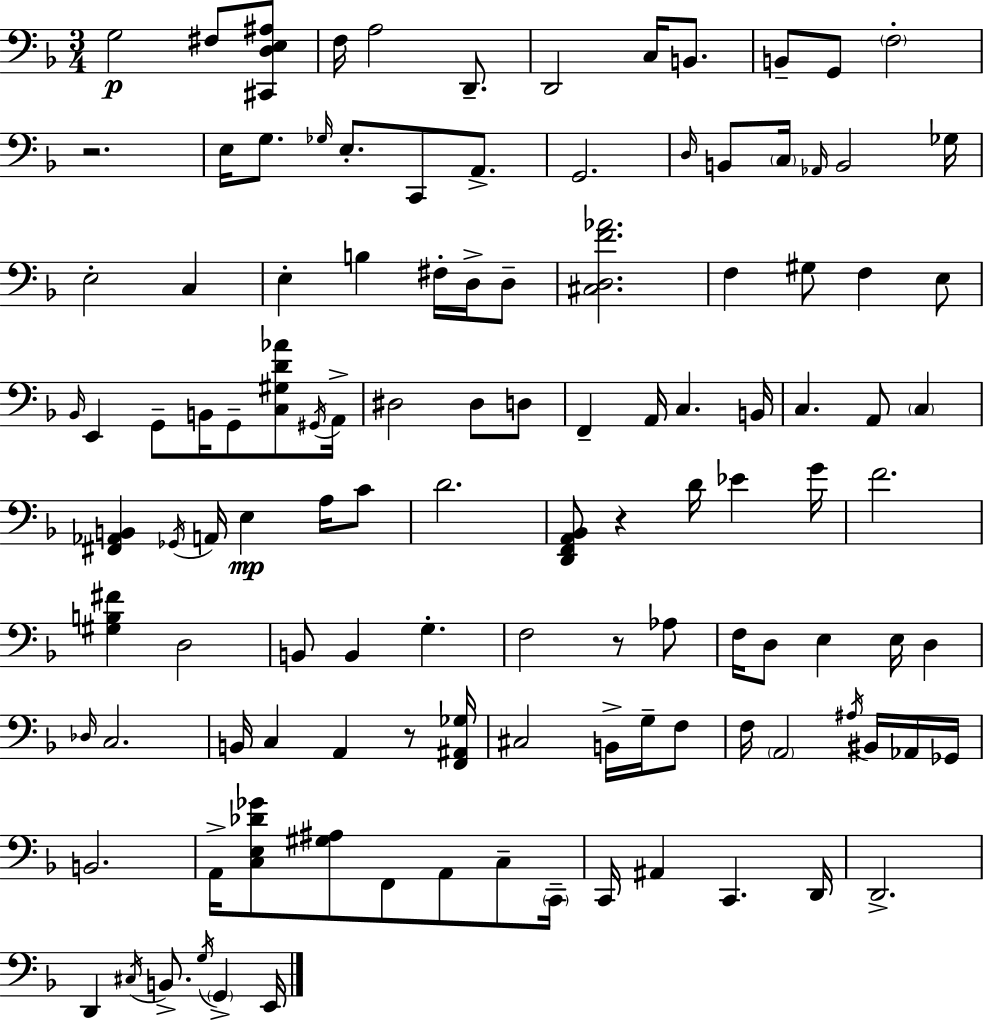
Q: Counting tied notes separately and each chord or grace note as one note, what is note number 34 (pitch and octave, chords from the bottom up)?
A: F3